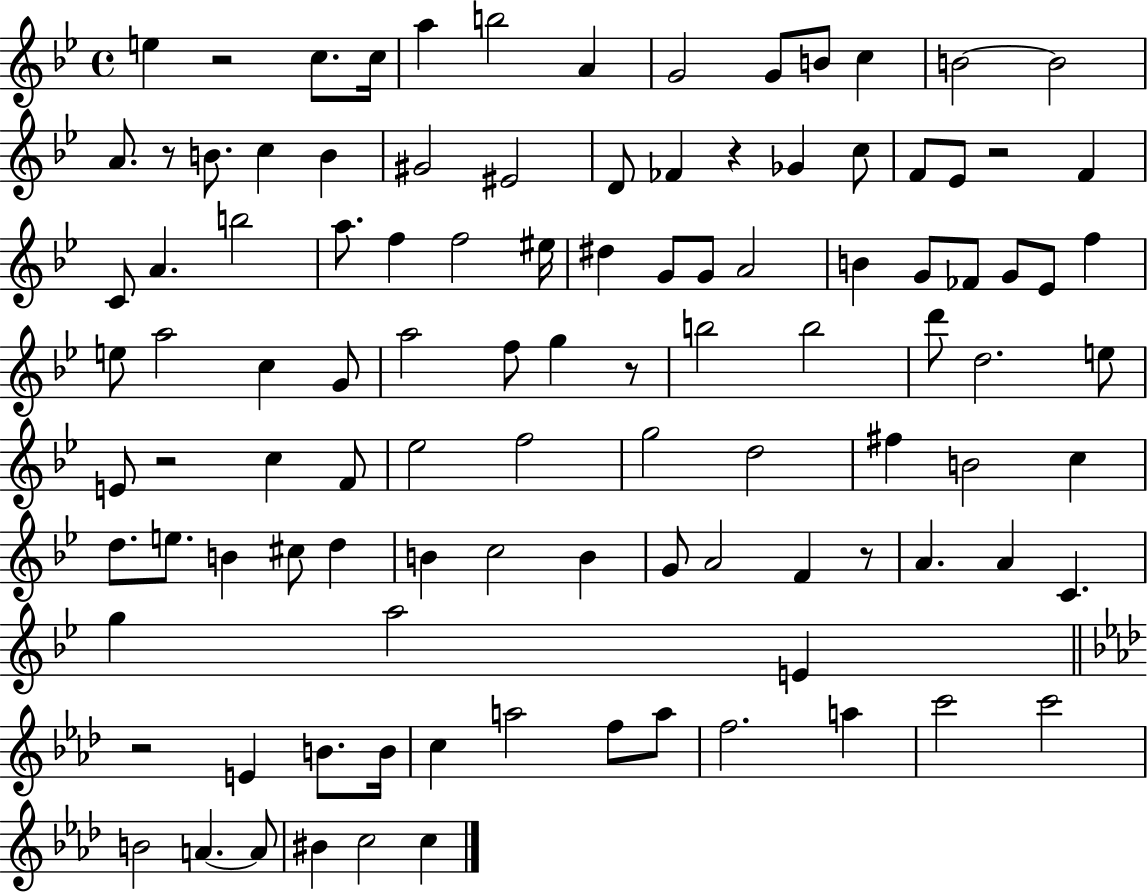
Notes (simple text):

E5/q R/h C5/e. C5/s A5/q B5/h A4/q G4/h G4/e B4/e C5/q B4/h B4/h A4/e. R/e B4/e. C5/q B4/q G#4/h E#4/h D4/e Fb4/q R/q Gb4/q C5/e F4/e Eb4/e R/h F4/q C4/e A4/q. B5/h A5/e. F5/q F5/h E#5/s D#5/q G4/e G4/e A4/h B4/q G4/e Fb4/e G4/e Eb4/e F5/q E5/e A5/h C5/q G4/e A5/h F5/e G5/q R/e B5/h B5/h D6/e D5/h. E5/e E4/e R/h C5/q F4/e Eb5/h F5/h G5/h D5/h F#5/q B4/h C5/q D5/e. E5/e. B4/q C#5/e D5/q B4/q C5/h B4/q G4/e A4/h F4/q R/e A4/q. A4/q C4/q. G5/q A5/h E4/q R/h E4/q B4/e. B4/s C5/q A5/h F5/e A5/e F5/h. A5/q C6/h C6/h B4/h A4/q. A4/e B#4/q C5/h C5/q